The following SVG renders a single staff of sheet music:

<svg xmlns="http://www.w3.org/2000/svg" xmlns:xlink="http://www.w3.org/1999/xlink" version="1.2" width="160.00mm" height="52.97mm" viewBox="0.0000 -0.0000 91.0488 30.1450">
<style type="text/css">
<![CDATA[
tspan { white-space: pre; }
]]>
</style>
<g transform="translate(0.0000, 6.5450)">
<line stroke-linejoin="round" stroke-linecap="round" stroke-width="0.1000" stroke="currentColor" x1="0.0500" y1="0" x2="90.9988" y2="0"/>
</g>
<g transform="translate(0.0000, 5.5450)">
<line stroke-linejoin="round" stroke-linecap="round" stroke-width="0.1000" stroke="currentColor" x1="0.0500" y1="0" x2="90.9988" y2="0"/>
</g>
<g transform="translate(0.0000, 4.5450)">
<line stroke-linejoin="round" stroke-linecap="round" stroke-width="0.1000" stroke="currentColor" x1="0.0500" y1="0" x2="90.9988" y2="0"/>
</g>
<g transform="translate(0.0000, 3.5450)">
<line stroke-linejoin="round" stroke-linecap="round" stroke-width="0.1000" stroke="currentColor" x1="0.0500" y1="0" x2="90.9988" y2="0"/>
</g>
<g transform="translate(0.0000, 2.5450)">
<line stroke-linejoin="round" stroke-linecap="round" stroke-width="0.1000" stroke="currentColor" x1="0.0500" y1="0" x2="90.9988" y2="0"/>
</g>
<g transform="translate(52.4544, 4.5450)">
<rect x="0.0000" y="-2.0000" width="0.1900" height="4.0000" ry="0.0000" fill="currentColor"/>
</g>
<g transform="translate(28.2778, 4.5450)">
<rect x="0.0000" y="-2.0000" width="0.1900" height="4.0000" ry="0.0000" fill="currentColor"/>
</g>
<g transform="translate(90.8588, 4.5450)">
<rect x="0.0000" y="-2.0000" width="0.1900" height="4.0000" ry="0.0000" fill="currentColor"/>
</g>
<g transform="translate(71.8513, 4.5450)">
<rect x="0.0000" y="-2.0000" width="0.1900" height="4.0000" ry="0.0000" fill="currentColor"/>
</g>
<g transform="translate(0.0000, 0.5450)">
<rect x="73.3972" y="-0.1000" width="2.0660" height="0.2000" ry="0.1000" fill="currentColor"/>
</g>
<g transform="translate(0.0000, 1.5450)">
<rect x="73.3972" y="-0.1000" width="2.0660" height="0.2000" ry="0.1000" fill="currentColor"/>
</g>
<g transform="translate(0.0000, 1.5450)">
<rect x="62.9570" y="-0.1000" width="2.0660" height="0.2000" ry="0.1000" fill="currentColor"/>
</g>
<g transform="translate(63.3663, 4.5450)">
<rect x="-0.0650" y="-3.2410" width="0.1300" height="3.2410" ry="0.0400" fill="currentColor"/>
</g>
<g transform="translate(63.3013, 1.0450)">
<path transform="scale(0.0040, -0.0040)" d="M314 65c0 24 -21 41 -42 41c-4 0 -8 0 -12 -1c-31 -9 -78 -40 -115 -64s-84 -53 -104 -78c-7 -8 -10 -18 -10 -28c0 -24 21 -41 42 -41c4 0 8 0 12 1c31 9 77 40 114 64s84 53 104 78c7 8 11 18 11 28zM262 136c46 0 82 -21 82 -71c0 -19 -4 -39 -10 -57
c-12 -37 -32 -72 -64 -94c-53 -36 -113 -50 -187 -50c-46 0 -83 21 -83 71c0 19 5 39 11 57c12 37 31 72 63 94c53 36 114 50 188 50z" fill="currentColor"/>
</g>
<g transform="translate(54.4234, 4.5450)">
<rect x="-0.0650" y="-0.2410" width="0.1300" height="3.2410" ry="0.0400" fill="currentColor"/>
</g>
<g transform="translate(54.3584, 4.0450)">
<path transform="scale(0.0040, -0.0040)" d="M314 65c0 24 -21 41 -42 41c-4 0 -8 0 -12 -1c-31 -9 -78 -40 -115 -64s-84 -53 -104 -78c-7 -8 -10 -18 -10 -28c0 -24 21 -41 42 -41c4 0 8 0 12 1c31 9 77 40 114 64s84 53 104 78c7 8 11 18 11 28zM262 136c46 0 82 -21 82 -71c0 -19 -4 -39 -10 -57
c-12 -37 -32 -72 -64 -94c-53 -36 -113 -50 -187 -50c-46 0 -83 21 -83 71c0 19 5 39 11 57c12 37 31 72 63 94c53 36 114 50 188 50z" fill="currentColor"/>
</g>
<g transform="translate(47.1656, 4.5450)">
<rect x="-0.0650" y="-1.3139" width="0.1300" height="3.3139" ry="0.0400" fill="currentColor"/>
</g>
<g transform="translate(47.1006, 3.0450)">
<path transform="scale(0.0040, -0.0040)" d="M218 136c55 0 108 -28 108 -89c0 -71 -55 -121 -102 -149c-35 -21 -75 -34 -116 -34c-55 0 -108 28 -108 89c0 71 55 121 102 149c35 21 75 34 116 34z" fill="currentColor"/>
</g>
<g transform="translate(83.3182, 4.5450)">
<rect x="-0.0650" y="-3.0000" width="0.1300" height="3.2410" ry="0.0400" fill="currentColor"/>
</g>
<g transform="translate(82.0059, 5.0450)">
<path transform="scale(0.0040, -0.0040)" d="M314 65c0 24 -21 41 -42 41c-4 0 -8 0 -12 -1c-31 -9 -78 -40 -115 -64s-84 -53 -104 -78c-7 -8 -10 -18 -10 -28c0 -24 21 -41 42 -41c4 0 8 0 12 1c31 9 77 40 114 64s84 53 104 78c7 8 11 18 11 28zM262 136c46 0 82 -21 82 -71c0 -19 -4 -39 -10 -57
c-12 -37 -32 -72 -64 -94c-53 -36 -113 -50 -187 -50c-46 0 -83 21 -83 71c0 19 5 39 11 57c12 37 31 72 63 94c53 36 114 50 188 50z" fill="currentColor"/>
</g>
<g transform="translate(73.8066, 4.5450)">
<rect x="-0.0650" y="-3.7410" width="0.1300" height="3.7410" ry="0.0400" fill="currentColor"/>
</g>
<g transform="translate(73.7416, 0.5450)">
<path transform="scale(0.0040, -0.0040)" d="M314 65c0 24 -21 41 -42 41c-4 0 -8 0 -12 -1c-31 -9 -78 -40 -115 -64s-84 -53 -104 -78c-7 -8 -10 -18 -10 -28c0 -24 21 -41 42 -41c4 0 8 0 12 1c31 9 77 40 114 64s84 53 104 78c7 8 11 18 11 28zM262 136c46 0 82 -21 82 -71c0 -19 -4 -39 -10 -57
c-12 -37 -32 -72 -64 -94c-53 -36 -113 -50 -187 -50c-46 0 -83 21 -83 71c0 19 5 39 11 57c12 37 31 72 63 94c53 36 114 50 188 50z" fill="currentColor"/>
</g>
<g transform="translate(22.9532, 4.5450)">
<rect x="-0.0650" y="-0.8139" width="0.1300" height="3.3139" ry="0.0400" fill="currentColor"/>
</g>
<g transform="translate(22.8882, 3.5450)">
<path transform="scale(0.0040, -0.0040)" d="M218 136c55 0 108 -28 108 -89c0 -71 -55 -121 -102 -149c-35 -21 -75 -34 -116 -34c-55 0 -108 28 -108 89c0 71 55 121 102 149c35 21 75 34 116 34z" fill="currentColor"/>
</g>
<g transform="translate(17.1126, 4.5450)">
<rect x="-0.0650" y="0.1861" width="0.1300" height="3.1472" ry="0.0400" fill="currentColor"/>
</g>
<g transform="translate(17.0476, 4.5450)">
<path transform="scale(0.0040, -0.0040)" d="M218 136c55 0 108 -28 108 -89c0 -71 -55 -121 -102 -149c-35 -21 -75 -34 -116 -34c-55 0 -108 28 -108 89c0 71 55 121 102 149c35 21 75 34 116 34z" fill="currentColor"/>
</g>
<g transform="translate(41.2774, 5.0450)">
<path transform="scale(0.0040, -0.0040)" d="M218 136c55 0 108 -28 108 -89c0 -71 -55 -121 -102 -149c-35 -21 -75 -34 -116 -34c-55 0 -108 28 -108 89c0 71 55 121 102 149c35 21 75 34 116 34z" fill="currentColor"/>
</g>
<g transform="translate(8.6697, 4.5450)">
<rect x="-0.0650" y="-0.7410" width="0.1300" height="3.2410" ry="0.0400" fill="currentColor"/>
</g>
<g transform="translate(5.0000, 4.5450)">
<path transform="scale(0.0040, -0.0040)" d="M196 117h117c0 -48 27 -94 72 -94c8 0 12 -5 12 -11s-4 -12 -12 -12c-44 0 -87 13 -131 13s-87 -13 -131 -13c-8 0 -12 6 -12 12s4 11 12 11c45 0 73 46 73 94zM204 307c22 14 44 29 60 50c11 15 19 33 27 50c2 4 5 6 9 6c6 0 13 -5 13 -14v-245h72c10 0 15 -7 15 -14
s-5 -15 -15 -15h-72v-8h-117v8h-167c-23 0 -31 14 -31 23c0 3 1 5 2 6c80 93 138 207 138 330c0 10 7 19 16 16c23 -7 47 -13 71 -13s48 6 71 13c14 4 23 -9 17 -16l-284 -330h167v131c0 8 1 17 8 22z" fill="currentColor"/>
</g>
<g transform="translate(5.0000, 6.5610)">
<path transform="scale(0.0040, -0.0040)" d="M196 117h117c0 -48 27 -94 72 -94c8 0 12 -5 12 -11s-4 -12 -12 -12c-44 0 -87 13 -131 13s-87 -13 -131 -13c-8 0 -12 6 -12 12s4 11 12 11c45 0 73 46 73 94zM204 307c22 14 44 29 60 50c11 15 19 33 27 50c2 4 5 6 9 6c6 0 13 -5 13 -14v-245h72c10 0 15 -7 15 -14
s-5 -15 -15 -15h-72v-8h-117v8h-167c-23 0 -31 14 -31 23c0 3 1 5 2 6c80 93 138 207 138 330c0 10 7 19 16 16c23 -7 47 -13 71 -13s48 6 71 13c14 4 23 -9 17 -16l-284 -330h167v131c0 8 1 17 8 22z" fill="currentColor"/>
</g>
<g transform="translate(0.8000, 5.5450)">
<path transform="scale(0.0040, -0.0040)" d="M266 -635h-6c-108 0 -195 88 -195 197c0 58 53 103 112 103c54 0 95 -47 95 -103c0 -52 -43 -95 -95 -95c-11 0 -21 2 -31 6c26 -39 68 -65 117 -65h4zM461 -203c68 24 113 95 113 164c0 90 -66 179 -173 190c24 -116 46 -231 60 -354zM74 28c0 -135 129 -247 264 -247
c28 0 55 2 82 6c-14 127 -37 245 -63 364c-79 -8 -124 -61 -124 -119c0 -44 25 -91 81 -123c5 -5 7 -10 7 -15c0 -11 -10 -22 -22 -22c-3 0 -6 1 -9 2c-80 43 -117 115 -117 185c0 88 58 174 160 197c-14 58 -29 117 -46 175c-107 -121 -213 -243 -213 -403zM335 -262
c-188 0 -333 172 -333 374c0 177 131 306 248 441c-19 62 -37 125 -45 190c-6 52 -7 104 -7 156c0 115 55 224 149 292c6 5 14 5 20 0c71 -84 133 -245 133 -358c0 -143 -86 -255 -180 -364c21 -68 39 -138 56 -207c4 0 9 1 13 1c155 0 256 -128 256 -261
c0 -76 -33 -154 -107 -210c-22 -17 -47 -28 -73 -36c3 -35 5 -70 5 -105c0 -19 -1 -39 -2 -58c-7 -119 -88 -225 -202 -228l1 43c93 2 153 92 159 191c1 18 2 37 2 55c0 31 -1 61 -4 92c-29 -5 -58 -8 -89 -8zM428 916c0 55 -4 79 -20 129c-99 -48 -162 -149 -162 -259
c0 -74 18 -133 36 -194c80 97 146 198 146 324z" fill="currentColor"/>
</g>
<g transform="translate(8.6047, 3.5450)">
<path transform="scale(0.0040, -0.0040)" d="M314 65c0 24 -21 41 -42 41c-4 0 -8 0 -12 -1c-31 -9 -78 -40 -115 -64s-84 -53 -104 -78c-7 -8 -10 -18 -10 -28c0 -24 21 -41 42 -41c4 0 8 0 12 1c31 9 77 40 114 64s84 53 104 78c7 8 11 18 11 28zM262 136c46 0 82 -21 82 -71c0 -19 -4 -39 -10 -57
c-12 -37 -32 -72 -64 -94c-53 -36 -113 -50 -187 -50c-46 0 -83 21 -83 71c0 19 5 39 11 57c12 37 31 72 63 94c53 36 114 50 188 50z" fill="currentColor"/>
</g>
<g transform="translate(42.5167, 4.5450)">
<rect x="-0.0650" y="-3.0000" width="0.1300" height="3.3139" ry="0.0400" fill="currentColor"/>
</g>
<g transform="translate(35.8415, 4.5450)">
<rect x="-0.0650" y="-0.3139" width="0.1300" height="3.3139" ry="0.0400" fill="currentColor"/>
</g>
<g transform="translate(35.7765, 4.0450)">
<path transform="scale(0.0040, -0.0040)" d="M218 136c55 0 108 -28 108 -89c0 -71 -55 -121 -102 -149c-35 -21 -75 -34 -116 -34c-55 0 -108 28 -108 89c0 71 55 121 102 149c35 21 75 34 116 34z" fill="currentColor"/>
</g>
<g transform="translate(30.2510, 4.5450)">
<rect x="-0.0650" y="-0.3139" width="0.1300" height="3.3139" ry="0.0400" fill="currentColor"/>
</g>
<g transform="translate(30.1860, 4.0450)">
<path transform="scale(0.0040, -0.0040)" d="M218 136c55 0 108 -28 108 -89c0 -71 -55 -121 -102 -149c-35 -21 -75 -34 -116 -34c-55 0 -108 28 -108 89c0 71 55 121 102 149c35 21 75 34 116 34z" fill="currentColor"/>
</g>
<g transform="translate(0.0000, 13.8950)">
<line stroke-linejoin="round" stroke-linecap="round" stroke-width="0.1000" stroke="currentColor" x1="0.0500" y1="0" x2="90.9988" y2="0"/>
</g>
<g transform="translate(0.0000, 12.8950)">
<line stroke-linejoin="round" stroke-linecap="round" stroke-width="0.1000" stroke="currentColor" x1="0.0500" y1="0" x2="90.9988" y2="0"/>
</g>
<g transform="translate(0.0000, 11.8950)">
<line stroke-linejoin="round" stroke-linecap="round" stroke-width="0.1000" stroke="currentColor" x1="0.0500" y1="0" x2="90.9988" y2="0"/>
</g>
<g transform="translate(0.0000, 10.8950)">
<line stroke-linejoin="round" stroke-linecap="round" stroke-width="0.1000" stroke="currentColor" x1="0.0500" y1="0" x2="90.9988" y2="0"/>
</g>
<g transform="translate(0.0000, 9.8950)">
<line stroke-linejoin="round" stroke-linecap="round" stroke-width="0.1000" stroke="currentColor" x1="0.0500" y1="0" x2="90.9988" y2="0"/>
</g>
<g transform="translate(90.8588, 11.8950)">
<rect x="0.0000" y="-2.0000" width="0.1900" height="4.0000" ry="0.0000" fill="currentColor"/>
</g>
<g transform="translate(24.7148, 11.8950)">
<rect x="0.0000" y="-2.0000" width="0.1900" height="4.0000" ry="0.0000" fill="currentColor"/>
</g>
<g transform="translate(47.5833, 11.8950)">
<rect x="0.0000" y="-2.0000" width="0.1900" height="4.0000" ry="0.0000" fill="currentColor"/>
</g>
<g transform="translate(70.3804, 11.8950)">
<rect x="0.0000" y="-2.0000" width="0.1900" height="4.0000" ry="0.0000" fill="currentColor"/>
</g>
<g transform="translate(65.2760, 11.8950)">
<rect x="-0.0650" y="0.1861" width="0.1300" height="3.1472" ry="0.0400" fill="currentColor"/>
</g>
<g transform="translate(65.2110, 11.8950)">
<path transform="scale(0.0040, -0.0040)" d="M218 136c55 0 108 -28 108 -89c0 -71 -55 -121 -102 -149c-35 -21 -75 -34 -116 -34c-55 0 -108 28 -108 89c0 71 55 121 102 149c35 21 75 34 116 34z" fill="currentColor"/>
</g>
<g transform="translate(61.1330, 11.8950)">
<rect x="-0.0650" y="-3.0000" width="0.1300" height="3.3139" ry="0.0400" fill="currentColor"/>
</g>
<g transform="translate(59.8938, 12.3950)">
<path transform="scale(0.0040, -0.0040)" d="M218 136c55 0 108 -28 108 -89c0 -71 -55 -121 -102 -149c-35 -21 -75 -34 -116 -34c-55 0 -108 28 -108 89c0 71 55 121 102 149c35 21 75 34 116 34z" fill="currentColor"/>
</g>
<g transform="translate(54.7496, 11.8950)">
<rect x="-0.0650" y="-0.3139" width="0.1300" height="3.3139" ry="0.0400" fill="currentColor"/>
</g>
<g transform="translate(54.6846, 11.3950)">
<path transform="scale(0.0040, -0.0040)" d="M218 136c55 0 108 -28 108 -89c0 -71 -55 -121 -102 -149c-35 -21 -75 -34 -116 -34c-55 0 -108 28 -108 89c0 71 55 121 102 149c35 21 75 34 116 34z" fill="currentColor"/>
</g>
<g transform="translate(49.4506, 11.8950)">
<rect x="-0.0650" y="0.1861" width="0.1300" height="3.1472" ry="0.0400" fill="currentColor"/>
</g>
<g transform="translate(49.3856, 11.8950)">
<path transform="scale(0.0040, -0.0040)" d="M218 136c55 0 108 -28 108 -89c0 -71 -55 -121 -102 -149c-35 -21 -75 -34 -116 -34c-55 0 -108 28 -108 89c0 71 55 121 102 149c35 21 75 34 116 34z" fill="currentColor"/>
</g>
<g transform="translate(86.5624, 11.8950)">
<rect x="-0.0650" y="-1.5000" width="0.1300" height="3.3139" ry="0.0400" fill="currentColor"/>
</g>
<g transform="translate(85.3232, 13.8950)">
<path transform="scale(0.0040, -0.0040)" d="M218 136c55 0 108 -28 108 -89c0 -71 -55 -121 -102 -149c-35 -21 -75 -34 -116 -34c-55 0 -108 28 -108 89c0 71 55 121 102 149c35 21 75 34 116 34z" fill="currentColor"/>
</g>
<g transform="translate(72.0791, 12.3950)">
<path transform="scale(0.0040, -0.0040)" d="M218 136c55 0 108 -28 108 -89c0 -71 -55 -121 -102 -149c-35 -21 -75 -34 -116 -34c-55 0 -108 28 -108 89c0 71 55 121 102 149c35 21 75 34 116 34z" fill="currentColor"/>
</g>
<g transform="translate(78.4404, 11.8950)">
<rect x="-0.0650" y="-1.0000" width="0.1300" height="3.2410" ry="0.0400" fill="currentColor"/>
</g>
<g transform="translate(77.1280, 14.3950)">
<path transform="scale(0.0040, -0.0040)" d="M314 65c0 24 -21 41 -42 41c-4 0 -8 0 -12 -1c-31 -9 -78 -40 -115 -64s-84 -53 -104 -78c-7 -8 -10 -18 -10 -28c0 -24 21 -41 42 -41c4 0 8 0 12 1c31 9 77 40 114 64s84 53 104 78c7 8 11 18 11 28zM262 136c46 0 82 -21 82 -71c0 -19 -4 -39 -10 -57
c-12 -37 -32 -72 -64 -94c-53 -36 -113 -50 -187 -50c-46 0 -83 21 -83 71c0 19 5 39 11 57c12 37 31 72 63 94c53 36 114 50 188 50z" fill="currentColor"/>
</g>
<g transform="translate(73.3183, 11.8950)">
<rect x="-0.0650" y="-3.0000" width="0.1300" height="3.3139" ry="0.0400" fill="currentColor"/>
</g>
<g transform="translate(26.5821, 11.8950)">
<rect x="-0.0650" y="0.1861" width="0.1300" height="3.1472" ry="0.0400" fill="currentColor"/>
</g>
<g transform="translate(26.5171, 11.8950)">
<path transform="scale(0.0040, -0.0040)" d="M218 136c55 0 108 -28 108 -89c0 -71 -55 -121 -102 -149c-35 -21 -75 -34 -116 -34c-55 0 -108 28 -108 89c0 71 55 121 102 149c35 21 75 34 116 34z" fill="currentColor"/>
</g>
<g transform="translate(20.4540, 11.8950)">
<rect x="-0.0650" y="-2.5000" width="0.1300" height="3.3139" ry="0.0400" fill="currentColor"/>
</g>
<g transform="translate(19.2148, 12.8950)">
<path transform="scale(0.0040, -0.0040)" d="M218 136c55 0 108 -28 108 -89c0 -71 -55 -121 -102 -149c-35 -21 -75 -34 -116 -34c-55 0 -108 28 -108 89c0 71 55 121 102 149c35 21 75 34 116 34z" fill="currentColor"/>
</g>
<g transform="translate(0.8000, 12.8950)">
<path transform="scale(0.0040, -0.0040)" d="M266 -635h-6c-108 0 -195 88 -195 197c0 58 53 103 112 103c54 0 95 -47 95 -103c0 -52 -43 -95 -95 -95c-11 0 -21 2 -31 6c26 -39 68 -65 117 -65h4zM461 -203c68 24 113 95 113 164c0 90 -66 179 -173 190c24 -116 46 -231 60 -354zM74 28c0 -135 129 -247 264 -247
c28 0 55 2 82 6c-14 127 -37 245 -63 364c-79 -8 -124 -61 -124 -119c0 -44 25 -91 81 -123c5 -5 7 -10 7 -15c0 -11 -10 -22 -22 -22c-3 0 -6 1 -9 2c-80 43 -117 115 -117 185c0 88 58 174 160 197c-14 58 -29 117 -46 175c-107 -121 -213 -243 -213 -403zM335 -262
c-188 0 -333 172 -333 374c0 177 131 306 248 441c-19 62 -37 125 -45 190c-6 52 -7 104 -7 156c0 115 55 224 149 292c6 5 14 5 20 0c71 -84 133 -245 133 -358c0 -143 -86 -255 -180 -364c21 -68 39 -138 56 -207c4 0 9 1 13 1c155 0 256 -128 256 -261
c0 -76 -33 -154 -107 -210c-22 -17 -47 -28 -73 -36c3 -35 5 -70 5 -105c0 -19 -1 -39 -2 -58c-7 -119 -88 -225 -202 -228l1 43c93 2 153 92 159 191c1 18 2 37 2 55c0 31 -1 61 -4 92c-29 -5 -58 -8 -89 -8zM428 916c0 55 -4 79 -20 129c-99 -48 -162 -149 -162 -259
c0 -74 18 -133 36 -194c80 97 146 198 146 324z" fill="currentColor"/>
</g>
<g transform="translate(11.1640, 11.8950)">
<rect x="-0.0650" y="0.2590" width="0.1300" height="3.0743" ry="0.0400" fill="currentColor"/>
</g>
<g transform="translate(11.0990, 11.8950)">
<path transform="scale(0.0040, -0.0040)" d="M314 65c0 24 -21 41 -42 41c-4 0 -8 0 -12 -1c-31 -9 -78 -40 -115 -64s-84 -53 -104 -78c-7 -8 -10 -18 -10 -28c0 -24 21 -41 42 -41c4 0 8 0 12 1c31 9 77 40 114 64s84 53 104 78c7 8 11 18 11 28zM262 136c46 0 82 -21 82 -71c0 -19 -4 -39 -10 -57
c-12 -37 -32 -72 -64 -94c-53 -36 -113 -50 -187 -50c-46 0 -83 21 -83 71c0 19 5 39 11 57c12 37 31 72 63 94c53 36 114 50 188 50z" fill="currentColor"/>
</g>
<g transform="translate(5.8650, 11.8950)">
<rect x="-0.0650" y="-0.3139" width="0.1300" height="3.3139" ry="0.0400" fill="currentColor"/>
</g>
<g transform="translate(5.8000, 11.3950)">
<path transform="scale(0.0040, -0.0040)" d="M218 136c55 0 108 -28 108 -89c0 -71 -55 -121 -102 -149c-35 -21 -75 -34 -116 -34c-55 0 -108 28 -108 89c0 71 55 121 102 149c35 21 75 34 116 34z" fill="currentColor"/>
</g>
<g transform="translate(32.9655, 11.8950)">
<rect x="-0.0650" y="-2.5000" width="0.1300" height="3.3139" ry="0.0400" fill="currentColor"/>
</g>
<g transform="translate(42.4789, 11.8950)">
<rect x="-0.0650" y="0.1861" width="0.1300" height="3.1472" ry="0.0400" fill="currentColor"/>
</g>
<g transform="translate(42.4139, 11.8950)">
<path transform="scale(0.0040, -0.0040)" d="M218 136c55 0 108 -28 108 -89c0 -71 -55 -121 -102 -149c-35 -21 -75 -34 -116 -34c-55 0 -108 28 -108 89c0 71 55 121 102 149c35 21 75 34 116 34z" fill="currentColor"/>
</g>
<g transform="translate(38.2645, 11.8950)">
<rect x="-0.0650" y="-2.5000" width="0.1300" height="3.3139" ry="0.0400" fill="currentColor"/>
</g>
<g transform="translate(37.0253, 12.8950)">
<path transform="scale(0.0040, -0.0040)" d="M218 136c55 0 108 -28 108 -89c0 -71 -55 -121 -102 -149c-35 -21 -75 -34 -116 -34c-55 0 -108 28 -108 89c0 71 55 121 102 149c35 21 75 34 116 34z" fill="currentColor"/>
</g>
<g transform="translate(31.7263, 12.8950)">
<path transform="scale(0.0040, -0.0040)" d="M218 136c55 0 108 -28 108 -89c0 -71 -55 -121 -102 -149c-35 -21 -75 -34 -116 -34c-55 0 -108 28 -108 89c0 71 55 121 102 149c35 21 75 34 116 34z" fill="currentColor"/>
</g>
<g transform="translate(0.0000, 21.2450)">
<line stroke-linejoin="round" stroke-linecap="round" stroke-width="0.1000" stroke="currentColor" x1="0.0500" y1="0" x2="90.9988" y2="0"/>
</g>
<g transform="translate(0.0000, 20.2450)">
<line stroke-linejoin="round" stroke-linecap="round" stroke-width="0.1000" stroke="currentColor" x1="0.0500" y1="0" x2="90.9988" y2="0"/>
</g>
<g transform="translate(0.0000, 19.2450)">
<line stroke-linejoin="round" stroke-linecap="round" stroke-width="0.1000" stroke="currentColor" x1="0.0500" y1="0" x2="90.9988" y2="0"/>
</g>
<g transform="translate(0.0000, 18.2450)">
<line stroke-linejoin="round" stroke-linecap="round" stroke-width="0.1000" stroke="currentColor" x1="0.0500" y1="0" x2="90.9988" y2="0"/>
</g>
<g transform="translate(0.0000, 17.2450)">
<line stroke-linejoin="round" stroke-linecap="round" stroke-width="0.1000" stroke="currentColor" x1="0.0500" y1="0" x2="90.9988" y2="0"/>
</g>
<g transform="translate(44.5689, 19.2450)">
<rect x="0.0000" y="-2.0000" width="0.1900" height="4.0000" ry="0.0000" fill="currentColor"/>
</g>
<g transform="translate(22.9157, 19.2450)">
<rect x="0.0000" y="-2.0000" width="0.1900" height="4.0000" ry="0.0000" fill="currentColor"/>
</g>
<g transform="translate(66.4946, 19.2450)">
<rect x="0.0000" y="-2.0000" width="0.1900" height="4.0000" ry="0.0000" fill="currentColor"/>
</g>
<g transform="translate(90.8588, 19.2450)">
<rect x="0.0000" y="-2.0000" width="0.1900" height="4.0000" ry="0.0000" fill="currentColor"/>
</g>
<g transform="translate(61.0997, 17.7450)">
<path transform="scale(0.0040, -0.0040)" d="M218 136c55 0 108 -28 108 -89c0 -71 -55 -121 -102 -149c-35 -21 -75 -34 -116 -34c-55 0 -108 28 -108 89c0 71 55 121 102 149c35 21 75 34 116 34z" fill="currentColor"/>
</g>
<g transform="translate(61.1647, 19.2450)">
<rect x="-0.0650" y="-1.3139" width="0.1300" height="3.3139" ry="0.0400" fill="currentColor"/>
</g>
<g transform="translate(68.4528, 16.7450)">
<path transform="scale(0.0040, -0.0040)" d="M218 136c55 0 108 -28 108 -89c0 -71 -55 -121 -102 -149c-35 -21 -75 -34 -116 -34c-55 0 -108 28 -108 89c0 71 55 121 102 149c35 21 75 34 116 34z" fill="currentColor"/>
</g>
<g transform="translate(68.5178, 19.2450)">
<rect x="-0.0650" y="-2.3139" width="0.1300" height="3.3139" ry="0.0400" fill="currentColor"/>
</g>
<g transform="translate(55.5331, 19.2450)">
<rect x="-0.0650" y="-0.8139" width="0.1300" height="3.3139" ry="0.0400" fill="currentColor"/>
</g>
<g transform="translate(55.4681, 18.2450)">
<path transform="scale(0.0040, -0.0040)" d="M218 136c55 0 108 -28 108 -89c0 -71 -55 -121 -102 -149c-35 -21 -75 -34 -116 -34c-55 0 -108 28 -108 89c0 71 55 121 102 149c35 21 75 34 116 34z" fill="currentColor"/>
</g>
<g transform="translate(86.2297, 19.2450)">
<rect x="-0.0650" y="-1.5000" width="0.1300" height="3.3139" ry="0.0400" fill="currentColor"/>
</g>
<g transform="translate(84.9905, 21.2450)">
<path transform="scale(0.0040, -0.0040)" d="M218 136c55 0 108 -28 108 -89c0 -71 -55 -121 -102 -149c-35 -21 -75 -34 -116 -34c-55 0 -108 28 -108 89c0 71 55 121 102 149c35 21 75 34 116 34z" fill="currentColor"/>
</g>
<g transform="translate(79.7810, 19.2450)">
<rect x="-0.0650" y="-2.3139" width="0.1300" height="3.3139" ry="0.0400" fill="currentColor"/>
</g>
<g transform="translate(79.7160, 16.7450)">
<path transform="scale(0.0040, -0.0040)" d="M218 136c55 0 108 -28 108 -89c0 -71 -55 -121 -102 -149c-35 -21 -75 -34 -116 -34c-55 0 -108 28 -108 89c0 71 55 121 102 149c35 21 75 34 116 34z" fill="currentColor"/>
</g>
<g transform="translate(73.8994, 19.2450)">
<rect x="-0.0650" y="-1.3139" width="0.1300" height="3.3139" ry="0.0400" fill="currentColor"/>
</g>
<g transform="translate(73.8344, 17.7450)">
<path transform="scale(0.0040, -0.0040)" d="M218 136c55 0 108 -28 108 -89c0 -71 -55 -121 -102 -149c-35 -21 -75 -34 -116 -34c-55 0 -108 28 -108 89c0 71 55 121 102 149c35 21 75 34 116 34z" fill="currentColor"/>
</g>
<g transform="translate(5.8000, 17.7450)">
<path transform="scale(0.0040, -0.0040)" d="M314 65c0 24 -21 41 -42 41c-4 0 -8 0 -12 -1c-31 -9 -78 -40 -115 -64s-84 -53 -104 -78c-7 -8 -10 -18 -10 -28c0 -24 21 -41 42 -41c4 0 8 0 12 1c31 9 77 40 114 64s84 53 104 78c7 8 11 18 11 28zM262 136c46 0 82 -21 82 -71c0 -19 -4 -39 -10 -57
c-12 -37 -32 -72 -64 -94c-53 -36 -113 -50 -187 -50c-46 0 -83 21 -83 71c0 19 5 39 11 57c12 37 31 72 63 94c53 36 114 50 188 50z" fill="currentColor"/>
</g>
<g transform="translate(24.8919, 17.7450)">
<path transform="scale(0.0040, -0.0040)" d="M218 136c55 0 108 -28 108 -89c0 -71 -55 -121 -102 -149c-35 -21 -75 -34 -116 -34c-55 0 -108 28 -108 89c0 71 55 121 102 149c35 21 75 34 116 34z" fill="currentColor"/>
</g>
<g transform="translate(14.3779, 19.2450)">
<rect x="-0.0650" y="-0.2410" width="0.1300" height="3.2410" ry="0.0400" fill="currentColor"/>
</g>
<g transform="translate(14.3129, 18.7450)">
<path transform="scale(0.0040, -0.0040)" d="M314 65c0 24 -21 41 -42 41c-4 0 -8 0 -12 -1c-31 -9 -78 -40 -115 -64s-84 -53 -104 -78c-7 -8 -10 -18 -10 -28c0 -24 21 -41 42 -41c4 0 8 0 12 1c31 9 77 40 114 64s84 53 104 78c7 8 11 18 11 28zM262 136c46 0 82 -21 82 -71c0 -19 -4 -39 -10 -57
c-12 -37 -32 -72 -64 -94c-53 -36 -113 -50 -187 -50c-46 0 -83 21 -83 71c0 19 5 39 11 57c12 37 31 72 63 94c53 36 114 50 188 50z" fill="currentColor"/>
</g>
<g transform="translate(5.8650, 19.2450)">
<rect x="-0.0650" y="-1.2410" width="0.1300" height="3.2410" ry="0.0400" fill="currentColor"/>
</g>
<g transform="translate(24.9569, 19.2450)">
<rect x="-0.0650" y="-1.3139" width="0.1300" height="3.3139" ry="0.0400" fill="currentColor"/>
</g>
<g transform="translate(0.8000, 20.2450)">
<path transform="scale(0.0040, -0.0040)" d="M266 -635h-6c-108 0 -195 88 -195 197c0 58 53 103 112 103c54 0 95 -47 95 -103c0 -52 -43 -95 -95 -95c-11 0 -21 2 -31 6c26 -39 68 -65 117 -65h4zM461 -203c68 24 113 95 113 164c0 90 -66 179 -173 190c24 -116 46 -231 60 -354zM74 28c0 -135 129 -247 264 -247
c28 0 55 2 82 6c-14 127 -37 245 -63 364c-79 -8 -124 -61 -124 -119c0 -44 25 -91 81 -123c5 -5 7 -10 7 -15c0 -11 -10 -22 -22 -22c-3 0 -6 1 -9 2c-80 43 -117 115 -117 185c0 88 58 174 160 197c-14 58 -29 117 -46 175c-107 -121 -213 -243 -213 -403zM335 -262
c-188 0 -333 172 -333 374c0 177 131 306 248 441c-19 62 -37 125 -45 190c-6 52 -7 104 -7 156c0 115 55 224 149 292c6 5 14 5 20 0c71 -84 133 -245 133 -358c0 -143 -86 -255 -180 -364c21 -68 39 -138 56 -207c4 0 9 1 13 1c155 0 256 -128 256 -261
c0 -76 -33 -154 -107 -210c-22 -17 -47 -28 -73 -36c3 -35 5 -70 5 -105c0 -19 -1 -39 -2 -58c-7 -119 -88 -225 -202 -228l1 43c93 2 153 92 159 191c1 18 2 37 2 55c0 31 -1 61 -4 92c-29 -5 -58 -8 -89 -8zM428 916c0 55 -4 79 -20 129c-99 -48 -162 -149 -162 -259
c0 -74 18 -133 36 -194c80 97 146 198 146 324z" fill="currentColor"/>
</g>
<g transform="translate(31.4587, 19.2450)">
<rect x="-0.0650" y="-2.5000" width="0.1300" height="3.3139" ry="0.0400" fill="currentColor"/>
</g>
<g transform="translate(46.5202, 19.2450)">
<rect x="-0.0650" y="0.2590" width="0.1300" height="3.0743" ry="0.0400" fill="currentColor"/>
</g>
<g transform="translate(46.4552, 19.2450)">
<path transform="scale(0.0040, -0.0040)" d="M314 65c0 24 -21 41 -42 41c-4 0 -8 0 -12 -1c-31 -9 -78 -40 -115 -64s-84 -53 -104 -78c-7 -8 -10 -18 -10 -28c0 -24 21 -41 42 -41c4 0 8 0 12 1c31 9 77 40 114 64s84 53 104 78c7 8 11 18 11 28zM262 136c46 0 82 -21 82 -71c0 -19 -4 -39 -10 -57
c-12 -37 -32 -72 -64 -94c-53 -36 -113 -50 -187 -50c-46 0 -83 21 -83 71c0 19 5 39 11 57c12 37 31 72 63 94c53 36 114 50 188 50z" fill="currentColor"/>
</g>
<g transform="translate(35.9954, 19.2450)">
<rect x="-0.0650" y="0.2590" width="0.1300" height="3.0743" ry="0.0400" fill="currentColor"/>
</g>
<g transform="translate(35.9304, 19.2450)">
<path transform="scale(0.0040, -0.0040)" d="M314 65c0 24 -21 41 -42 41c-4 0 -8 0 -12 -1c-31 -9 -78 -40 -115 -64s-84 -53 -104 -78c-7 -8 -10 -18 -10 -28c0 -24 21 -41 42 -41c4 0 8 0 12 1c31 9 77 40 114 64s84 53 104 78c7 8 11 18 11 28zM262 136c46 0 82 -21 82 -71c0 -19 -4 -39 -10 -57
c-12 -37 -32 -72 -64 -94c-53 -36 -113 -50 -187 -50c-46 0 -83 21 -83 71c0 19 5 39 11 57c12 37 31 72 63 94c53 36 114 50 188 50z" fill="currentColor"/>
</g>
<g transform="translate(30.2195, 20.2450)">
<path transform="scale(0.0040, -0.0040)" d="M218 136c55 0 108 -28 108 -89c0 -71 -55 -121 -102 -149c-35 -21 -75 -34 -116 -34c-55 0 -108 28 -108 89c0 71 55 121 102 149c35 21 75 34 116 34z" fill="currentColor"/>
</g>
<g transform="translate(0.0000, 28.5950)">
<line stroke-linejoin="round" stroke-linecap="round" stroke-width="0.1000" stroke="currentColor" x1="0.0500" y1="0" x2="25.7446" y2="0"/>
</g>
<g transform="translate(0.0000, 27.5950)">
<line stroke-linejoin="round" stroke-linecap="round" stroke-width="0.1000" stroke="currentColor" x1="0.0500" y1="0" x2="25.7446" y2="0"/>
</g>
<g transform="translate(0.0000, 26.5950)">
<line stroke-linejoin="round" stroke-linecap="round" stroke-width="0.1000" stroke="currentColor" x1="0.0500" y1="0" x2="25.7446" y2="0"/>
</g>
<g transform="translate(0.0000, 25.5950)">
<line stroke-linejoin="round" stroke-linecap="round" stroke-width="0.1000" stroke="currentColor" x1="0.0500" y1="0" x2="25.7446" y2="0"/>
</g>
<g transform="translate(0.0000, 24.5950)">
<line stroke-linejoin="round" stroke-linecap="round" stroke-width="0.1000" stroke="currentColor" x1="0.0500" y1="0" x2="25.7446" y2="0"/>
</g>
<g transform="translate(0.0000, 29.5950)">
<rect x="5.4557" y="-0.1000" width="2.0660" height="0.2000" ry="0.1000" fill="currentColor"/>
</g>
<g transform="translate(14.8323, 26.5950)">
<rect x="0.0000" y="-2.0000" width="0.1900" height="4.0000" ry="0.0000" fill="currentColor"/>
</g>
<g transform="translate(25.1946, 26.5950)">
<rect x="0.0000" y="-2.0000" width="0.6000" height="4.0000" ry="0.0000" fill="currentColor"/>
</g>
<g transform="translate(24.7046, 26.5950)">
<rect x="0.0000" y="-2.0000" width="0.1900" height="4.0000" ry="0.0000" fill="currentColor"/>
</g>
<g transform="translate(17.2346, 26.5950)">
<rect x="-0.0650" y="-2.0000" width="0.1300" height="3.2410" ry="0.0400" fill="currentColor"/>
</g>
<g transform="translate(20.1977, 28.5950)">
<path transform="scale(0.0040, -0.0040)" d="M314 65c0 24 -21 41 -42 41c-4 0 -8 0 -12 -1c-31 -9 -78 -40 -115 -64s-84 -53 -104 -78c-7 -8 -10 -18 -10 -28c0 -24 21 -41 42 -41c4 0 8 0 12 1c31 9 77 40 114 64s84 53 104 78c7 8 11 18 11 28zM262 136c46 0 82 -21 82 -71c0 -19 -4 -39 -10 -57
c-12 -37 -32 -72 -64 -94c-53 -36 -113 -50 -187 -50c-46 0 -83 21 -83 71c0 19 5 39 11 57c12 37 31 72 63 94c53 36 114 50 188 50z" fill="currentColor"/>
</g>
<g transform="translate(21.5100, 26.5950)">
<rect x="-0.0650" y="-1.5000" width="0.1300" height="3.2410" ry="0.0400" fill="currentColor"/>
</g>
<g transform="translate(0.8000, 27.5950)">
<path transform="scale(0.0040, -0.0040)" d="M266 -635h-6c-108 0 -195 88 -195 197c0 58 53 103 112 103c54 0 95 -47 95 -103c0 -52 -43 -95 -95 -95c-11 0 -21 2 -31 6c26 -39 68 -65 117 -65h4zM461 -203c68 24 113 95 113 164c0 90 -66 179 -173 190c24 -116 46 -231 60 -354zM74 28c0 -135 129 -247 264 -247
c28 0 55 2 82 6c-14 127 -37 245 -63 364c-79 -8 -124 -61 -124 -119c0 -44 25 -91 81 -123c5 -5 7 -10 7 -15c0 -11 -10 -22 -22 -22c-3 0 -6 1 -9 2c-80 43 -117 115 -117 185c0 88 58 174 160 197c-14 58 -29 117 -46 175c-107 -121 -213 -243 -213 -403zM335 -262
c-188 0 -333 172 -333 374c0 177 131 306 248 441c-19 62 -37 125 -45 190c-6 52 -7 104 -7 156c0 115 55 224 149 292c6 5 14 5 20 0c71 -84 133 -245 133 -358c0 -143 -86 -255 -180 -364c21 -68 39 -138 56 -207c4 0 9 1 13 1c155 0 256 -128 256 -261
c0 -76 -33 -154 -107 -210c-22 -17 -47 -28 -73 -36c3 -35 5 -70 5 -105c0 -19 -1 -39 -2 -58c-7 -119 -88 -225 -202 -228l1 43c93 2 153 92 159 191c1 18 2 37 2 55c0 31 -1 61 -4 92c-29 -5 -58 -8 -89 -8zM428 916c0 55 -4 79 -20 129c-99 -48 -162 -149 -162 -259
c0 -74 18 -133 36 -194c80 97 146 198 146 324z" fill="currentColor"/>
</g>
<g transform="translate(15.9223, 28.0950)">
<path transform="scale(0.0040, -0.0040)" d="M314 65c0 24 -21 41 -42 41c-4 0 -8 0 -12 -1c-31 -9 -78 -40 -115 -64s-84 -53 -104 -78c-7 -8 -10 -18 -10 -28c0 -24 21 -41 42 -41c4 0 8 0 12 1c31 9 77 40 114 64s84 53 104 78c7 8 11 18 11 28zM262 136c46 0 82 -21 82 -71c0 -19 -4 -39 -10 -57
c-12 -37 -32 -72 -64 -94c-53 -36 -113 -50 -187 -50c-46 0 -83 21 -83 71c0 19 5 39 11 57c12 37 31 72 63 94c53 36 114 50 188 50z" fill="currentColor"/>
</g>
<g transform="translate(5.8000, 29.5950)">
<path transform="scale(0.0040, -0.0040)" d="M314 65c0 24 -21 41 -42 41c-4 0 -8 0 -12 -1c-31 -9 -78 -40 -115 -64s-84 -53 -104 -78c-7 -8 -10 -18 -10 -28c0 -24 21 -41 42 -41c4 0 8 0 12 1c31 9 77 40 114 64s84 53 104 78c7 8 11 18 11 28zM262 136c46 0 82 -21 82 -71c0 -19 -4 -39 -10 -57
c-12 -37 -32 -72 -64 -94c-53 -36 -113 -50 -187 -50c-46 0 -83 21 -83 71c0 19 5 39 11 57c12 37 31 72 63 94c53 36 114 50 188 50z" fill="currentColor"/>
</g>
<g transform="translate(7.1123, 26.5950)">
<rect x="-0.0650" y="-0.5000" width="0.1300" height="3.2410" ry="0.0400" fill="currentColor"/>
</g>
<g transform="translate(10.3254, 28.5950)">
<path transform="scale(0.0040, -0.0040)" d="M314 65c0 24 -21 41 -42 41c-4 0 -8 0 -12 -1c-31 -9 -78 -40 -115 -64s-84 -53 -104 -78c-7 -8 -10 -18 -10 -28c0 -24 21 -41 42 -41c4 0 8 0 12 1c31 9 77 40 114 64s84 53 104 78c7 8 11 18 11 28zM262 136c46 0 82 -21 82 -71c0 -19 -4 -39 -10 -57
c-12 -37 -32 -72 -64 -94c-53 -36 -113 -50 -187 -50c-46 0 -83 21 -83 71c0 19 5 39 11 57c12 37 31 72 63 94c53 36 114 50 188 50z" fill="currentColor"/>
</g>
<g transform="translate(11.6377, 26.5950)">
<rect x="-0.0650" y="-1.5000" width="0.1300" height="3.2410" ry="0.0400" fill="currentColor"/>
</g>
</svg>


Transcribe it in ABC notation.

X:1
T:
M:4/4
L:1/8
K:C
d4 B2 d2 | c2 c2 A2 e2 | c4 b4 | c'4 A4 |
c2 B4 G2 | B2 G2 G2 B2 | B2 c2 A2 B2 | A2 D4 E2 |
e4 c4 | e2 G2 B4 | B4 d2 e2 | g2 e2 g2 E2 |
C4 E4 | F4 E4 |]